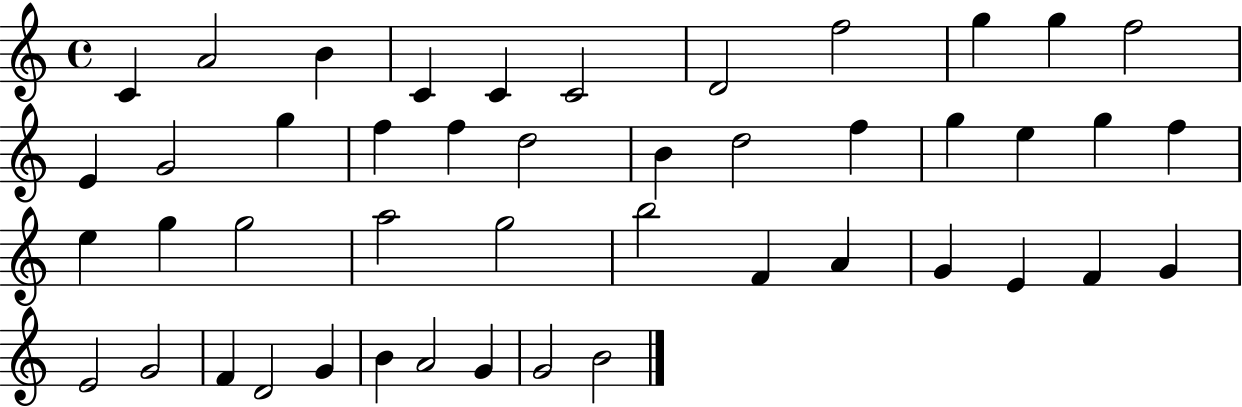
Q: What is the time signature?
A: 4/4